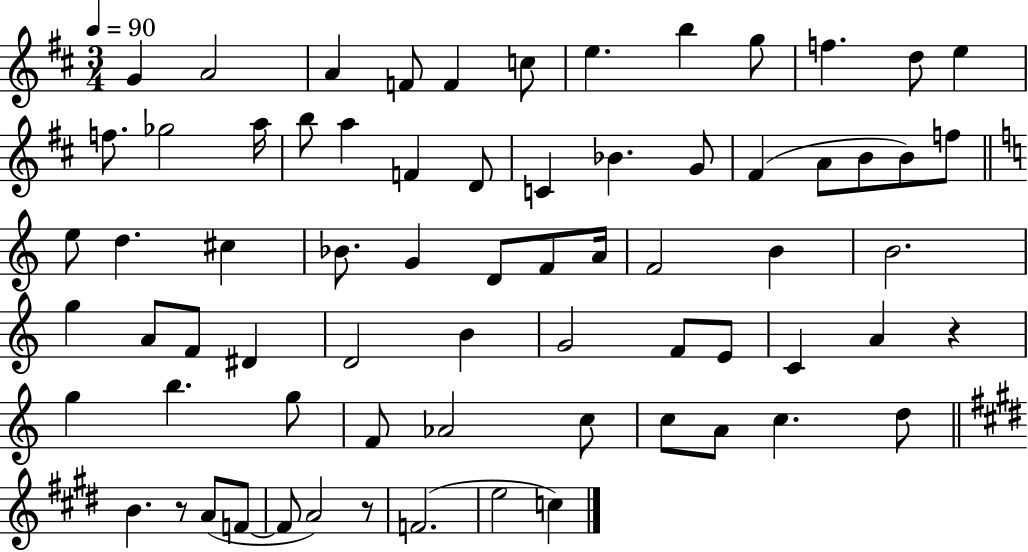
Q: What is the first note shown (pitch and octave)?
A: G4